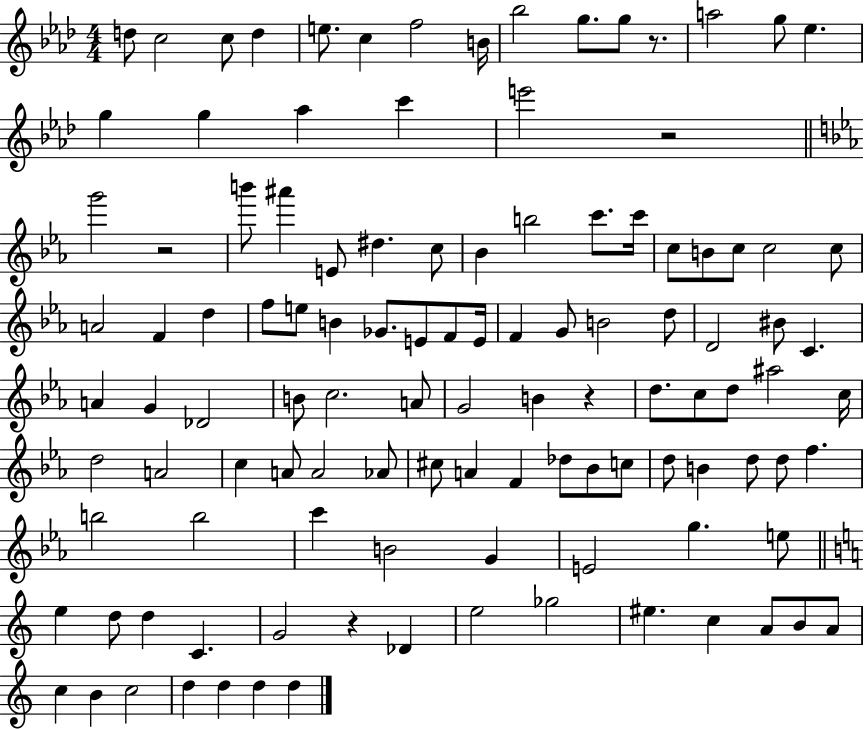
{
  \clef treble
  \numericTimeSignature
  \time 4/4
  \key aes \major
  d''8 c''2 c''8 d''4 | e''8. c''4 f''2 b'16 | bes''2 g''8. g''8 r8. | a''2 g''8 ees''4. | \break g''4 g''4 aes''4 c'''4 | e'''2 r2 | \bar "||" \break \key ees \major g'''2 r2 | b'''8 ais'''4 e'8 dis''4. c''8 | bes'4 b''2 c'''8. c'''16 | c''8 b'8 c''8 c''2 c''8 | \break a'2 f'4 d''4 | f''8 e''8 b'4 ges'8. e'8 f'8 e'16 | f'4 g'8 b'2 d''8 | d'2 bis'8 c'4. | \break a'4 g'4 des'2 | b'8 c''2. a'8 | g'2 b'4 r4 | d''8. c''8 d''8 ais''2 c''16 | \break d''2 a'2 | c''4 a'8 a'2 aes'8 | cis''8 a'4 f'4 des''8 bes'8 c''8 | d''8 b'4 d''8 d''8 f''4. | \break b''2 b''2 | c'''4 b'2 g'4 | e'2 g''4. e''8 | \bar "||" \break \key a \minor e''4 d''8 d''4 c'4. | g'2 r4 des'4 | e''2 ges''2 | eis''4. c''4 a'8 b'8 a'8 | \break c''4 b'4 c''2 | d''4 d''4 d''4 d''4 | \bar "|."
}